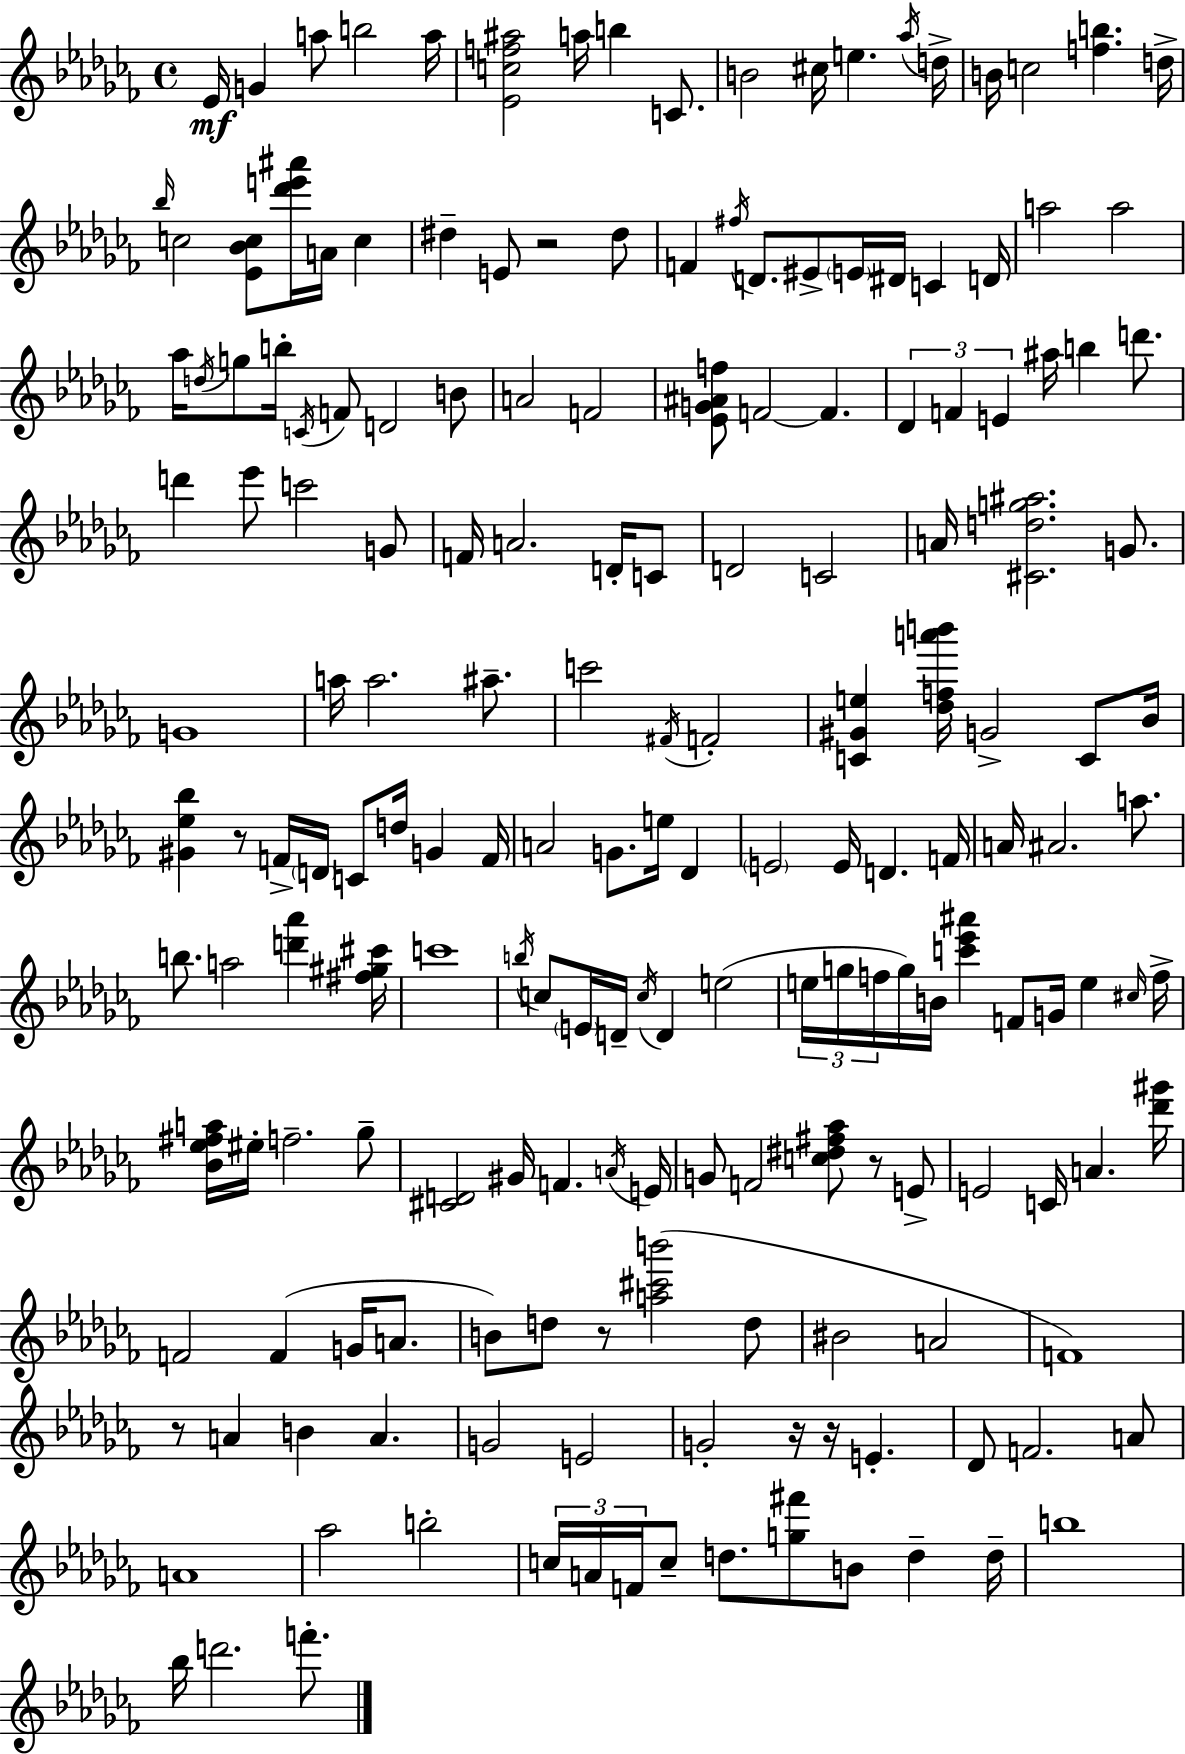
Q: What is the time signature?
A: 4/4